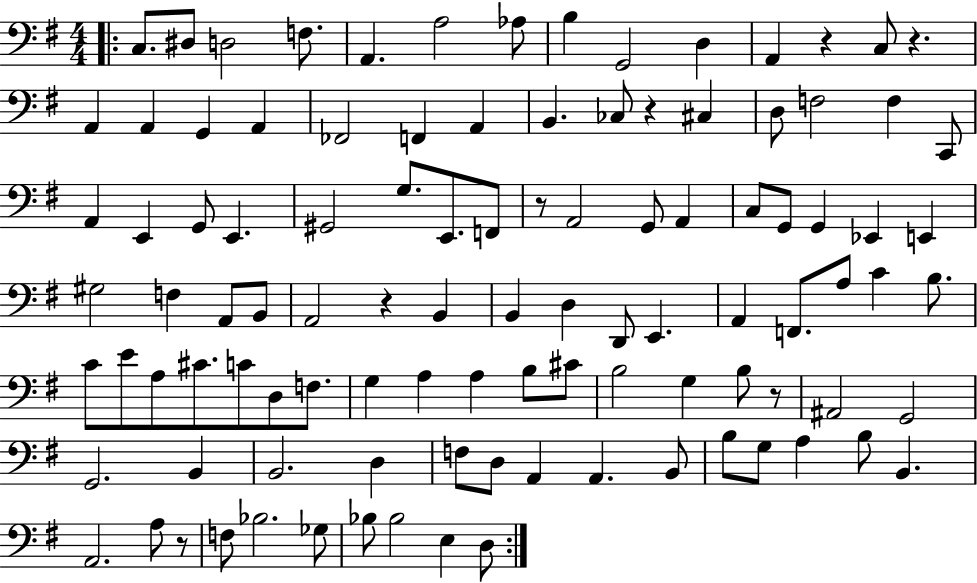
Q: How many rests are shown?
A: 7